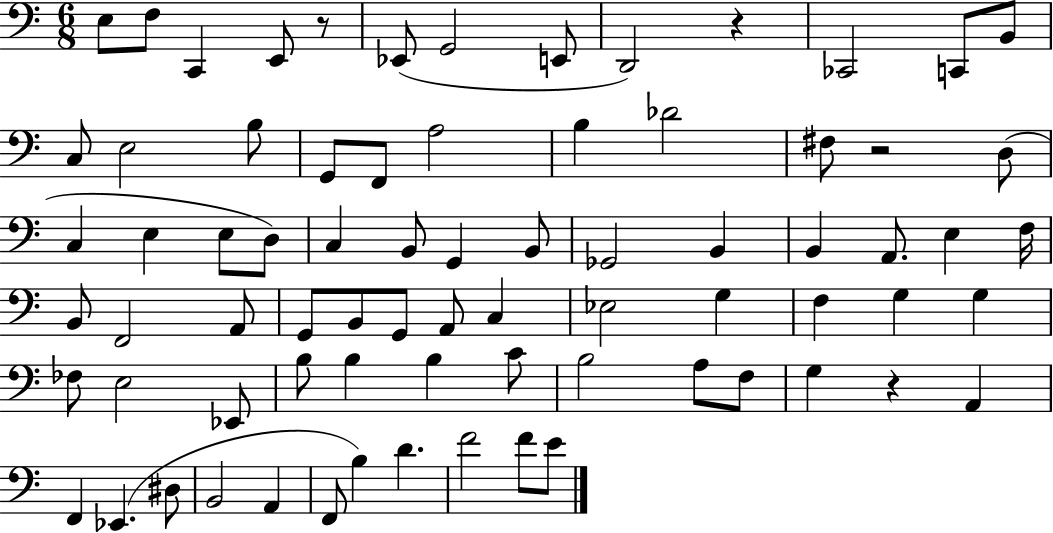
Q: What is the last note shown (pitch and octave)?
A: E4